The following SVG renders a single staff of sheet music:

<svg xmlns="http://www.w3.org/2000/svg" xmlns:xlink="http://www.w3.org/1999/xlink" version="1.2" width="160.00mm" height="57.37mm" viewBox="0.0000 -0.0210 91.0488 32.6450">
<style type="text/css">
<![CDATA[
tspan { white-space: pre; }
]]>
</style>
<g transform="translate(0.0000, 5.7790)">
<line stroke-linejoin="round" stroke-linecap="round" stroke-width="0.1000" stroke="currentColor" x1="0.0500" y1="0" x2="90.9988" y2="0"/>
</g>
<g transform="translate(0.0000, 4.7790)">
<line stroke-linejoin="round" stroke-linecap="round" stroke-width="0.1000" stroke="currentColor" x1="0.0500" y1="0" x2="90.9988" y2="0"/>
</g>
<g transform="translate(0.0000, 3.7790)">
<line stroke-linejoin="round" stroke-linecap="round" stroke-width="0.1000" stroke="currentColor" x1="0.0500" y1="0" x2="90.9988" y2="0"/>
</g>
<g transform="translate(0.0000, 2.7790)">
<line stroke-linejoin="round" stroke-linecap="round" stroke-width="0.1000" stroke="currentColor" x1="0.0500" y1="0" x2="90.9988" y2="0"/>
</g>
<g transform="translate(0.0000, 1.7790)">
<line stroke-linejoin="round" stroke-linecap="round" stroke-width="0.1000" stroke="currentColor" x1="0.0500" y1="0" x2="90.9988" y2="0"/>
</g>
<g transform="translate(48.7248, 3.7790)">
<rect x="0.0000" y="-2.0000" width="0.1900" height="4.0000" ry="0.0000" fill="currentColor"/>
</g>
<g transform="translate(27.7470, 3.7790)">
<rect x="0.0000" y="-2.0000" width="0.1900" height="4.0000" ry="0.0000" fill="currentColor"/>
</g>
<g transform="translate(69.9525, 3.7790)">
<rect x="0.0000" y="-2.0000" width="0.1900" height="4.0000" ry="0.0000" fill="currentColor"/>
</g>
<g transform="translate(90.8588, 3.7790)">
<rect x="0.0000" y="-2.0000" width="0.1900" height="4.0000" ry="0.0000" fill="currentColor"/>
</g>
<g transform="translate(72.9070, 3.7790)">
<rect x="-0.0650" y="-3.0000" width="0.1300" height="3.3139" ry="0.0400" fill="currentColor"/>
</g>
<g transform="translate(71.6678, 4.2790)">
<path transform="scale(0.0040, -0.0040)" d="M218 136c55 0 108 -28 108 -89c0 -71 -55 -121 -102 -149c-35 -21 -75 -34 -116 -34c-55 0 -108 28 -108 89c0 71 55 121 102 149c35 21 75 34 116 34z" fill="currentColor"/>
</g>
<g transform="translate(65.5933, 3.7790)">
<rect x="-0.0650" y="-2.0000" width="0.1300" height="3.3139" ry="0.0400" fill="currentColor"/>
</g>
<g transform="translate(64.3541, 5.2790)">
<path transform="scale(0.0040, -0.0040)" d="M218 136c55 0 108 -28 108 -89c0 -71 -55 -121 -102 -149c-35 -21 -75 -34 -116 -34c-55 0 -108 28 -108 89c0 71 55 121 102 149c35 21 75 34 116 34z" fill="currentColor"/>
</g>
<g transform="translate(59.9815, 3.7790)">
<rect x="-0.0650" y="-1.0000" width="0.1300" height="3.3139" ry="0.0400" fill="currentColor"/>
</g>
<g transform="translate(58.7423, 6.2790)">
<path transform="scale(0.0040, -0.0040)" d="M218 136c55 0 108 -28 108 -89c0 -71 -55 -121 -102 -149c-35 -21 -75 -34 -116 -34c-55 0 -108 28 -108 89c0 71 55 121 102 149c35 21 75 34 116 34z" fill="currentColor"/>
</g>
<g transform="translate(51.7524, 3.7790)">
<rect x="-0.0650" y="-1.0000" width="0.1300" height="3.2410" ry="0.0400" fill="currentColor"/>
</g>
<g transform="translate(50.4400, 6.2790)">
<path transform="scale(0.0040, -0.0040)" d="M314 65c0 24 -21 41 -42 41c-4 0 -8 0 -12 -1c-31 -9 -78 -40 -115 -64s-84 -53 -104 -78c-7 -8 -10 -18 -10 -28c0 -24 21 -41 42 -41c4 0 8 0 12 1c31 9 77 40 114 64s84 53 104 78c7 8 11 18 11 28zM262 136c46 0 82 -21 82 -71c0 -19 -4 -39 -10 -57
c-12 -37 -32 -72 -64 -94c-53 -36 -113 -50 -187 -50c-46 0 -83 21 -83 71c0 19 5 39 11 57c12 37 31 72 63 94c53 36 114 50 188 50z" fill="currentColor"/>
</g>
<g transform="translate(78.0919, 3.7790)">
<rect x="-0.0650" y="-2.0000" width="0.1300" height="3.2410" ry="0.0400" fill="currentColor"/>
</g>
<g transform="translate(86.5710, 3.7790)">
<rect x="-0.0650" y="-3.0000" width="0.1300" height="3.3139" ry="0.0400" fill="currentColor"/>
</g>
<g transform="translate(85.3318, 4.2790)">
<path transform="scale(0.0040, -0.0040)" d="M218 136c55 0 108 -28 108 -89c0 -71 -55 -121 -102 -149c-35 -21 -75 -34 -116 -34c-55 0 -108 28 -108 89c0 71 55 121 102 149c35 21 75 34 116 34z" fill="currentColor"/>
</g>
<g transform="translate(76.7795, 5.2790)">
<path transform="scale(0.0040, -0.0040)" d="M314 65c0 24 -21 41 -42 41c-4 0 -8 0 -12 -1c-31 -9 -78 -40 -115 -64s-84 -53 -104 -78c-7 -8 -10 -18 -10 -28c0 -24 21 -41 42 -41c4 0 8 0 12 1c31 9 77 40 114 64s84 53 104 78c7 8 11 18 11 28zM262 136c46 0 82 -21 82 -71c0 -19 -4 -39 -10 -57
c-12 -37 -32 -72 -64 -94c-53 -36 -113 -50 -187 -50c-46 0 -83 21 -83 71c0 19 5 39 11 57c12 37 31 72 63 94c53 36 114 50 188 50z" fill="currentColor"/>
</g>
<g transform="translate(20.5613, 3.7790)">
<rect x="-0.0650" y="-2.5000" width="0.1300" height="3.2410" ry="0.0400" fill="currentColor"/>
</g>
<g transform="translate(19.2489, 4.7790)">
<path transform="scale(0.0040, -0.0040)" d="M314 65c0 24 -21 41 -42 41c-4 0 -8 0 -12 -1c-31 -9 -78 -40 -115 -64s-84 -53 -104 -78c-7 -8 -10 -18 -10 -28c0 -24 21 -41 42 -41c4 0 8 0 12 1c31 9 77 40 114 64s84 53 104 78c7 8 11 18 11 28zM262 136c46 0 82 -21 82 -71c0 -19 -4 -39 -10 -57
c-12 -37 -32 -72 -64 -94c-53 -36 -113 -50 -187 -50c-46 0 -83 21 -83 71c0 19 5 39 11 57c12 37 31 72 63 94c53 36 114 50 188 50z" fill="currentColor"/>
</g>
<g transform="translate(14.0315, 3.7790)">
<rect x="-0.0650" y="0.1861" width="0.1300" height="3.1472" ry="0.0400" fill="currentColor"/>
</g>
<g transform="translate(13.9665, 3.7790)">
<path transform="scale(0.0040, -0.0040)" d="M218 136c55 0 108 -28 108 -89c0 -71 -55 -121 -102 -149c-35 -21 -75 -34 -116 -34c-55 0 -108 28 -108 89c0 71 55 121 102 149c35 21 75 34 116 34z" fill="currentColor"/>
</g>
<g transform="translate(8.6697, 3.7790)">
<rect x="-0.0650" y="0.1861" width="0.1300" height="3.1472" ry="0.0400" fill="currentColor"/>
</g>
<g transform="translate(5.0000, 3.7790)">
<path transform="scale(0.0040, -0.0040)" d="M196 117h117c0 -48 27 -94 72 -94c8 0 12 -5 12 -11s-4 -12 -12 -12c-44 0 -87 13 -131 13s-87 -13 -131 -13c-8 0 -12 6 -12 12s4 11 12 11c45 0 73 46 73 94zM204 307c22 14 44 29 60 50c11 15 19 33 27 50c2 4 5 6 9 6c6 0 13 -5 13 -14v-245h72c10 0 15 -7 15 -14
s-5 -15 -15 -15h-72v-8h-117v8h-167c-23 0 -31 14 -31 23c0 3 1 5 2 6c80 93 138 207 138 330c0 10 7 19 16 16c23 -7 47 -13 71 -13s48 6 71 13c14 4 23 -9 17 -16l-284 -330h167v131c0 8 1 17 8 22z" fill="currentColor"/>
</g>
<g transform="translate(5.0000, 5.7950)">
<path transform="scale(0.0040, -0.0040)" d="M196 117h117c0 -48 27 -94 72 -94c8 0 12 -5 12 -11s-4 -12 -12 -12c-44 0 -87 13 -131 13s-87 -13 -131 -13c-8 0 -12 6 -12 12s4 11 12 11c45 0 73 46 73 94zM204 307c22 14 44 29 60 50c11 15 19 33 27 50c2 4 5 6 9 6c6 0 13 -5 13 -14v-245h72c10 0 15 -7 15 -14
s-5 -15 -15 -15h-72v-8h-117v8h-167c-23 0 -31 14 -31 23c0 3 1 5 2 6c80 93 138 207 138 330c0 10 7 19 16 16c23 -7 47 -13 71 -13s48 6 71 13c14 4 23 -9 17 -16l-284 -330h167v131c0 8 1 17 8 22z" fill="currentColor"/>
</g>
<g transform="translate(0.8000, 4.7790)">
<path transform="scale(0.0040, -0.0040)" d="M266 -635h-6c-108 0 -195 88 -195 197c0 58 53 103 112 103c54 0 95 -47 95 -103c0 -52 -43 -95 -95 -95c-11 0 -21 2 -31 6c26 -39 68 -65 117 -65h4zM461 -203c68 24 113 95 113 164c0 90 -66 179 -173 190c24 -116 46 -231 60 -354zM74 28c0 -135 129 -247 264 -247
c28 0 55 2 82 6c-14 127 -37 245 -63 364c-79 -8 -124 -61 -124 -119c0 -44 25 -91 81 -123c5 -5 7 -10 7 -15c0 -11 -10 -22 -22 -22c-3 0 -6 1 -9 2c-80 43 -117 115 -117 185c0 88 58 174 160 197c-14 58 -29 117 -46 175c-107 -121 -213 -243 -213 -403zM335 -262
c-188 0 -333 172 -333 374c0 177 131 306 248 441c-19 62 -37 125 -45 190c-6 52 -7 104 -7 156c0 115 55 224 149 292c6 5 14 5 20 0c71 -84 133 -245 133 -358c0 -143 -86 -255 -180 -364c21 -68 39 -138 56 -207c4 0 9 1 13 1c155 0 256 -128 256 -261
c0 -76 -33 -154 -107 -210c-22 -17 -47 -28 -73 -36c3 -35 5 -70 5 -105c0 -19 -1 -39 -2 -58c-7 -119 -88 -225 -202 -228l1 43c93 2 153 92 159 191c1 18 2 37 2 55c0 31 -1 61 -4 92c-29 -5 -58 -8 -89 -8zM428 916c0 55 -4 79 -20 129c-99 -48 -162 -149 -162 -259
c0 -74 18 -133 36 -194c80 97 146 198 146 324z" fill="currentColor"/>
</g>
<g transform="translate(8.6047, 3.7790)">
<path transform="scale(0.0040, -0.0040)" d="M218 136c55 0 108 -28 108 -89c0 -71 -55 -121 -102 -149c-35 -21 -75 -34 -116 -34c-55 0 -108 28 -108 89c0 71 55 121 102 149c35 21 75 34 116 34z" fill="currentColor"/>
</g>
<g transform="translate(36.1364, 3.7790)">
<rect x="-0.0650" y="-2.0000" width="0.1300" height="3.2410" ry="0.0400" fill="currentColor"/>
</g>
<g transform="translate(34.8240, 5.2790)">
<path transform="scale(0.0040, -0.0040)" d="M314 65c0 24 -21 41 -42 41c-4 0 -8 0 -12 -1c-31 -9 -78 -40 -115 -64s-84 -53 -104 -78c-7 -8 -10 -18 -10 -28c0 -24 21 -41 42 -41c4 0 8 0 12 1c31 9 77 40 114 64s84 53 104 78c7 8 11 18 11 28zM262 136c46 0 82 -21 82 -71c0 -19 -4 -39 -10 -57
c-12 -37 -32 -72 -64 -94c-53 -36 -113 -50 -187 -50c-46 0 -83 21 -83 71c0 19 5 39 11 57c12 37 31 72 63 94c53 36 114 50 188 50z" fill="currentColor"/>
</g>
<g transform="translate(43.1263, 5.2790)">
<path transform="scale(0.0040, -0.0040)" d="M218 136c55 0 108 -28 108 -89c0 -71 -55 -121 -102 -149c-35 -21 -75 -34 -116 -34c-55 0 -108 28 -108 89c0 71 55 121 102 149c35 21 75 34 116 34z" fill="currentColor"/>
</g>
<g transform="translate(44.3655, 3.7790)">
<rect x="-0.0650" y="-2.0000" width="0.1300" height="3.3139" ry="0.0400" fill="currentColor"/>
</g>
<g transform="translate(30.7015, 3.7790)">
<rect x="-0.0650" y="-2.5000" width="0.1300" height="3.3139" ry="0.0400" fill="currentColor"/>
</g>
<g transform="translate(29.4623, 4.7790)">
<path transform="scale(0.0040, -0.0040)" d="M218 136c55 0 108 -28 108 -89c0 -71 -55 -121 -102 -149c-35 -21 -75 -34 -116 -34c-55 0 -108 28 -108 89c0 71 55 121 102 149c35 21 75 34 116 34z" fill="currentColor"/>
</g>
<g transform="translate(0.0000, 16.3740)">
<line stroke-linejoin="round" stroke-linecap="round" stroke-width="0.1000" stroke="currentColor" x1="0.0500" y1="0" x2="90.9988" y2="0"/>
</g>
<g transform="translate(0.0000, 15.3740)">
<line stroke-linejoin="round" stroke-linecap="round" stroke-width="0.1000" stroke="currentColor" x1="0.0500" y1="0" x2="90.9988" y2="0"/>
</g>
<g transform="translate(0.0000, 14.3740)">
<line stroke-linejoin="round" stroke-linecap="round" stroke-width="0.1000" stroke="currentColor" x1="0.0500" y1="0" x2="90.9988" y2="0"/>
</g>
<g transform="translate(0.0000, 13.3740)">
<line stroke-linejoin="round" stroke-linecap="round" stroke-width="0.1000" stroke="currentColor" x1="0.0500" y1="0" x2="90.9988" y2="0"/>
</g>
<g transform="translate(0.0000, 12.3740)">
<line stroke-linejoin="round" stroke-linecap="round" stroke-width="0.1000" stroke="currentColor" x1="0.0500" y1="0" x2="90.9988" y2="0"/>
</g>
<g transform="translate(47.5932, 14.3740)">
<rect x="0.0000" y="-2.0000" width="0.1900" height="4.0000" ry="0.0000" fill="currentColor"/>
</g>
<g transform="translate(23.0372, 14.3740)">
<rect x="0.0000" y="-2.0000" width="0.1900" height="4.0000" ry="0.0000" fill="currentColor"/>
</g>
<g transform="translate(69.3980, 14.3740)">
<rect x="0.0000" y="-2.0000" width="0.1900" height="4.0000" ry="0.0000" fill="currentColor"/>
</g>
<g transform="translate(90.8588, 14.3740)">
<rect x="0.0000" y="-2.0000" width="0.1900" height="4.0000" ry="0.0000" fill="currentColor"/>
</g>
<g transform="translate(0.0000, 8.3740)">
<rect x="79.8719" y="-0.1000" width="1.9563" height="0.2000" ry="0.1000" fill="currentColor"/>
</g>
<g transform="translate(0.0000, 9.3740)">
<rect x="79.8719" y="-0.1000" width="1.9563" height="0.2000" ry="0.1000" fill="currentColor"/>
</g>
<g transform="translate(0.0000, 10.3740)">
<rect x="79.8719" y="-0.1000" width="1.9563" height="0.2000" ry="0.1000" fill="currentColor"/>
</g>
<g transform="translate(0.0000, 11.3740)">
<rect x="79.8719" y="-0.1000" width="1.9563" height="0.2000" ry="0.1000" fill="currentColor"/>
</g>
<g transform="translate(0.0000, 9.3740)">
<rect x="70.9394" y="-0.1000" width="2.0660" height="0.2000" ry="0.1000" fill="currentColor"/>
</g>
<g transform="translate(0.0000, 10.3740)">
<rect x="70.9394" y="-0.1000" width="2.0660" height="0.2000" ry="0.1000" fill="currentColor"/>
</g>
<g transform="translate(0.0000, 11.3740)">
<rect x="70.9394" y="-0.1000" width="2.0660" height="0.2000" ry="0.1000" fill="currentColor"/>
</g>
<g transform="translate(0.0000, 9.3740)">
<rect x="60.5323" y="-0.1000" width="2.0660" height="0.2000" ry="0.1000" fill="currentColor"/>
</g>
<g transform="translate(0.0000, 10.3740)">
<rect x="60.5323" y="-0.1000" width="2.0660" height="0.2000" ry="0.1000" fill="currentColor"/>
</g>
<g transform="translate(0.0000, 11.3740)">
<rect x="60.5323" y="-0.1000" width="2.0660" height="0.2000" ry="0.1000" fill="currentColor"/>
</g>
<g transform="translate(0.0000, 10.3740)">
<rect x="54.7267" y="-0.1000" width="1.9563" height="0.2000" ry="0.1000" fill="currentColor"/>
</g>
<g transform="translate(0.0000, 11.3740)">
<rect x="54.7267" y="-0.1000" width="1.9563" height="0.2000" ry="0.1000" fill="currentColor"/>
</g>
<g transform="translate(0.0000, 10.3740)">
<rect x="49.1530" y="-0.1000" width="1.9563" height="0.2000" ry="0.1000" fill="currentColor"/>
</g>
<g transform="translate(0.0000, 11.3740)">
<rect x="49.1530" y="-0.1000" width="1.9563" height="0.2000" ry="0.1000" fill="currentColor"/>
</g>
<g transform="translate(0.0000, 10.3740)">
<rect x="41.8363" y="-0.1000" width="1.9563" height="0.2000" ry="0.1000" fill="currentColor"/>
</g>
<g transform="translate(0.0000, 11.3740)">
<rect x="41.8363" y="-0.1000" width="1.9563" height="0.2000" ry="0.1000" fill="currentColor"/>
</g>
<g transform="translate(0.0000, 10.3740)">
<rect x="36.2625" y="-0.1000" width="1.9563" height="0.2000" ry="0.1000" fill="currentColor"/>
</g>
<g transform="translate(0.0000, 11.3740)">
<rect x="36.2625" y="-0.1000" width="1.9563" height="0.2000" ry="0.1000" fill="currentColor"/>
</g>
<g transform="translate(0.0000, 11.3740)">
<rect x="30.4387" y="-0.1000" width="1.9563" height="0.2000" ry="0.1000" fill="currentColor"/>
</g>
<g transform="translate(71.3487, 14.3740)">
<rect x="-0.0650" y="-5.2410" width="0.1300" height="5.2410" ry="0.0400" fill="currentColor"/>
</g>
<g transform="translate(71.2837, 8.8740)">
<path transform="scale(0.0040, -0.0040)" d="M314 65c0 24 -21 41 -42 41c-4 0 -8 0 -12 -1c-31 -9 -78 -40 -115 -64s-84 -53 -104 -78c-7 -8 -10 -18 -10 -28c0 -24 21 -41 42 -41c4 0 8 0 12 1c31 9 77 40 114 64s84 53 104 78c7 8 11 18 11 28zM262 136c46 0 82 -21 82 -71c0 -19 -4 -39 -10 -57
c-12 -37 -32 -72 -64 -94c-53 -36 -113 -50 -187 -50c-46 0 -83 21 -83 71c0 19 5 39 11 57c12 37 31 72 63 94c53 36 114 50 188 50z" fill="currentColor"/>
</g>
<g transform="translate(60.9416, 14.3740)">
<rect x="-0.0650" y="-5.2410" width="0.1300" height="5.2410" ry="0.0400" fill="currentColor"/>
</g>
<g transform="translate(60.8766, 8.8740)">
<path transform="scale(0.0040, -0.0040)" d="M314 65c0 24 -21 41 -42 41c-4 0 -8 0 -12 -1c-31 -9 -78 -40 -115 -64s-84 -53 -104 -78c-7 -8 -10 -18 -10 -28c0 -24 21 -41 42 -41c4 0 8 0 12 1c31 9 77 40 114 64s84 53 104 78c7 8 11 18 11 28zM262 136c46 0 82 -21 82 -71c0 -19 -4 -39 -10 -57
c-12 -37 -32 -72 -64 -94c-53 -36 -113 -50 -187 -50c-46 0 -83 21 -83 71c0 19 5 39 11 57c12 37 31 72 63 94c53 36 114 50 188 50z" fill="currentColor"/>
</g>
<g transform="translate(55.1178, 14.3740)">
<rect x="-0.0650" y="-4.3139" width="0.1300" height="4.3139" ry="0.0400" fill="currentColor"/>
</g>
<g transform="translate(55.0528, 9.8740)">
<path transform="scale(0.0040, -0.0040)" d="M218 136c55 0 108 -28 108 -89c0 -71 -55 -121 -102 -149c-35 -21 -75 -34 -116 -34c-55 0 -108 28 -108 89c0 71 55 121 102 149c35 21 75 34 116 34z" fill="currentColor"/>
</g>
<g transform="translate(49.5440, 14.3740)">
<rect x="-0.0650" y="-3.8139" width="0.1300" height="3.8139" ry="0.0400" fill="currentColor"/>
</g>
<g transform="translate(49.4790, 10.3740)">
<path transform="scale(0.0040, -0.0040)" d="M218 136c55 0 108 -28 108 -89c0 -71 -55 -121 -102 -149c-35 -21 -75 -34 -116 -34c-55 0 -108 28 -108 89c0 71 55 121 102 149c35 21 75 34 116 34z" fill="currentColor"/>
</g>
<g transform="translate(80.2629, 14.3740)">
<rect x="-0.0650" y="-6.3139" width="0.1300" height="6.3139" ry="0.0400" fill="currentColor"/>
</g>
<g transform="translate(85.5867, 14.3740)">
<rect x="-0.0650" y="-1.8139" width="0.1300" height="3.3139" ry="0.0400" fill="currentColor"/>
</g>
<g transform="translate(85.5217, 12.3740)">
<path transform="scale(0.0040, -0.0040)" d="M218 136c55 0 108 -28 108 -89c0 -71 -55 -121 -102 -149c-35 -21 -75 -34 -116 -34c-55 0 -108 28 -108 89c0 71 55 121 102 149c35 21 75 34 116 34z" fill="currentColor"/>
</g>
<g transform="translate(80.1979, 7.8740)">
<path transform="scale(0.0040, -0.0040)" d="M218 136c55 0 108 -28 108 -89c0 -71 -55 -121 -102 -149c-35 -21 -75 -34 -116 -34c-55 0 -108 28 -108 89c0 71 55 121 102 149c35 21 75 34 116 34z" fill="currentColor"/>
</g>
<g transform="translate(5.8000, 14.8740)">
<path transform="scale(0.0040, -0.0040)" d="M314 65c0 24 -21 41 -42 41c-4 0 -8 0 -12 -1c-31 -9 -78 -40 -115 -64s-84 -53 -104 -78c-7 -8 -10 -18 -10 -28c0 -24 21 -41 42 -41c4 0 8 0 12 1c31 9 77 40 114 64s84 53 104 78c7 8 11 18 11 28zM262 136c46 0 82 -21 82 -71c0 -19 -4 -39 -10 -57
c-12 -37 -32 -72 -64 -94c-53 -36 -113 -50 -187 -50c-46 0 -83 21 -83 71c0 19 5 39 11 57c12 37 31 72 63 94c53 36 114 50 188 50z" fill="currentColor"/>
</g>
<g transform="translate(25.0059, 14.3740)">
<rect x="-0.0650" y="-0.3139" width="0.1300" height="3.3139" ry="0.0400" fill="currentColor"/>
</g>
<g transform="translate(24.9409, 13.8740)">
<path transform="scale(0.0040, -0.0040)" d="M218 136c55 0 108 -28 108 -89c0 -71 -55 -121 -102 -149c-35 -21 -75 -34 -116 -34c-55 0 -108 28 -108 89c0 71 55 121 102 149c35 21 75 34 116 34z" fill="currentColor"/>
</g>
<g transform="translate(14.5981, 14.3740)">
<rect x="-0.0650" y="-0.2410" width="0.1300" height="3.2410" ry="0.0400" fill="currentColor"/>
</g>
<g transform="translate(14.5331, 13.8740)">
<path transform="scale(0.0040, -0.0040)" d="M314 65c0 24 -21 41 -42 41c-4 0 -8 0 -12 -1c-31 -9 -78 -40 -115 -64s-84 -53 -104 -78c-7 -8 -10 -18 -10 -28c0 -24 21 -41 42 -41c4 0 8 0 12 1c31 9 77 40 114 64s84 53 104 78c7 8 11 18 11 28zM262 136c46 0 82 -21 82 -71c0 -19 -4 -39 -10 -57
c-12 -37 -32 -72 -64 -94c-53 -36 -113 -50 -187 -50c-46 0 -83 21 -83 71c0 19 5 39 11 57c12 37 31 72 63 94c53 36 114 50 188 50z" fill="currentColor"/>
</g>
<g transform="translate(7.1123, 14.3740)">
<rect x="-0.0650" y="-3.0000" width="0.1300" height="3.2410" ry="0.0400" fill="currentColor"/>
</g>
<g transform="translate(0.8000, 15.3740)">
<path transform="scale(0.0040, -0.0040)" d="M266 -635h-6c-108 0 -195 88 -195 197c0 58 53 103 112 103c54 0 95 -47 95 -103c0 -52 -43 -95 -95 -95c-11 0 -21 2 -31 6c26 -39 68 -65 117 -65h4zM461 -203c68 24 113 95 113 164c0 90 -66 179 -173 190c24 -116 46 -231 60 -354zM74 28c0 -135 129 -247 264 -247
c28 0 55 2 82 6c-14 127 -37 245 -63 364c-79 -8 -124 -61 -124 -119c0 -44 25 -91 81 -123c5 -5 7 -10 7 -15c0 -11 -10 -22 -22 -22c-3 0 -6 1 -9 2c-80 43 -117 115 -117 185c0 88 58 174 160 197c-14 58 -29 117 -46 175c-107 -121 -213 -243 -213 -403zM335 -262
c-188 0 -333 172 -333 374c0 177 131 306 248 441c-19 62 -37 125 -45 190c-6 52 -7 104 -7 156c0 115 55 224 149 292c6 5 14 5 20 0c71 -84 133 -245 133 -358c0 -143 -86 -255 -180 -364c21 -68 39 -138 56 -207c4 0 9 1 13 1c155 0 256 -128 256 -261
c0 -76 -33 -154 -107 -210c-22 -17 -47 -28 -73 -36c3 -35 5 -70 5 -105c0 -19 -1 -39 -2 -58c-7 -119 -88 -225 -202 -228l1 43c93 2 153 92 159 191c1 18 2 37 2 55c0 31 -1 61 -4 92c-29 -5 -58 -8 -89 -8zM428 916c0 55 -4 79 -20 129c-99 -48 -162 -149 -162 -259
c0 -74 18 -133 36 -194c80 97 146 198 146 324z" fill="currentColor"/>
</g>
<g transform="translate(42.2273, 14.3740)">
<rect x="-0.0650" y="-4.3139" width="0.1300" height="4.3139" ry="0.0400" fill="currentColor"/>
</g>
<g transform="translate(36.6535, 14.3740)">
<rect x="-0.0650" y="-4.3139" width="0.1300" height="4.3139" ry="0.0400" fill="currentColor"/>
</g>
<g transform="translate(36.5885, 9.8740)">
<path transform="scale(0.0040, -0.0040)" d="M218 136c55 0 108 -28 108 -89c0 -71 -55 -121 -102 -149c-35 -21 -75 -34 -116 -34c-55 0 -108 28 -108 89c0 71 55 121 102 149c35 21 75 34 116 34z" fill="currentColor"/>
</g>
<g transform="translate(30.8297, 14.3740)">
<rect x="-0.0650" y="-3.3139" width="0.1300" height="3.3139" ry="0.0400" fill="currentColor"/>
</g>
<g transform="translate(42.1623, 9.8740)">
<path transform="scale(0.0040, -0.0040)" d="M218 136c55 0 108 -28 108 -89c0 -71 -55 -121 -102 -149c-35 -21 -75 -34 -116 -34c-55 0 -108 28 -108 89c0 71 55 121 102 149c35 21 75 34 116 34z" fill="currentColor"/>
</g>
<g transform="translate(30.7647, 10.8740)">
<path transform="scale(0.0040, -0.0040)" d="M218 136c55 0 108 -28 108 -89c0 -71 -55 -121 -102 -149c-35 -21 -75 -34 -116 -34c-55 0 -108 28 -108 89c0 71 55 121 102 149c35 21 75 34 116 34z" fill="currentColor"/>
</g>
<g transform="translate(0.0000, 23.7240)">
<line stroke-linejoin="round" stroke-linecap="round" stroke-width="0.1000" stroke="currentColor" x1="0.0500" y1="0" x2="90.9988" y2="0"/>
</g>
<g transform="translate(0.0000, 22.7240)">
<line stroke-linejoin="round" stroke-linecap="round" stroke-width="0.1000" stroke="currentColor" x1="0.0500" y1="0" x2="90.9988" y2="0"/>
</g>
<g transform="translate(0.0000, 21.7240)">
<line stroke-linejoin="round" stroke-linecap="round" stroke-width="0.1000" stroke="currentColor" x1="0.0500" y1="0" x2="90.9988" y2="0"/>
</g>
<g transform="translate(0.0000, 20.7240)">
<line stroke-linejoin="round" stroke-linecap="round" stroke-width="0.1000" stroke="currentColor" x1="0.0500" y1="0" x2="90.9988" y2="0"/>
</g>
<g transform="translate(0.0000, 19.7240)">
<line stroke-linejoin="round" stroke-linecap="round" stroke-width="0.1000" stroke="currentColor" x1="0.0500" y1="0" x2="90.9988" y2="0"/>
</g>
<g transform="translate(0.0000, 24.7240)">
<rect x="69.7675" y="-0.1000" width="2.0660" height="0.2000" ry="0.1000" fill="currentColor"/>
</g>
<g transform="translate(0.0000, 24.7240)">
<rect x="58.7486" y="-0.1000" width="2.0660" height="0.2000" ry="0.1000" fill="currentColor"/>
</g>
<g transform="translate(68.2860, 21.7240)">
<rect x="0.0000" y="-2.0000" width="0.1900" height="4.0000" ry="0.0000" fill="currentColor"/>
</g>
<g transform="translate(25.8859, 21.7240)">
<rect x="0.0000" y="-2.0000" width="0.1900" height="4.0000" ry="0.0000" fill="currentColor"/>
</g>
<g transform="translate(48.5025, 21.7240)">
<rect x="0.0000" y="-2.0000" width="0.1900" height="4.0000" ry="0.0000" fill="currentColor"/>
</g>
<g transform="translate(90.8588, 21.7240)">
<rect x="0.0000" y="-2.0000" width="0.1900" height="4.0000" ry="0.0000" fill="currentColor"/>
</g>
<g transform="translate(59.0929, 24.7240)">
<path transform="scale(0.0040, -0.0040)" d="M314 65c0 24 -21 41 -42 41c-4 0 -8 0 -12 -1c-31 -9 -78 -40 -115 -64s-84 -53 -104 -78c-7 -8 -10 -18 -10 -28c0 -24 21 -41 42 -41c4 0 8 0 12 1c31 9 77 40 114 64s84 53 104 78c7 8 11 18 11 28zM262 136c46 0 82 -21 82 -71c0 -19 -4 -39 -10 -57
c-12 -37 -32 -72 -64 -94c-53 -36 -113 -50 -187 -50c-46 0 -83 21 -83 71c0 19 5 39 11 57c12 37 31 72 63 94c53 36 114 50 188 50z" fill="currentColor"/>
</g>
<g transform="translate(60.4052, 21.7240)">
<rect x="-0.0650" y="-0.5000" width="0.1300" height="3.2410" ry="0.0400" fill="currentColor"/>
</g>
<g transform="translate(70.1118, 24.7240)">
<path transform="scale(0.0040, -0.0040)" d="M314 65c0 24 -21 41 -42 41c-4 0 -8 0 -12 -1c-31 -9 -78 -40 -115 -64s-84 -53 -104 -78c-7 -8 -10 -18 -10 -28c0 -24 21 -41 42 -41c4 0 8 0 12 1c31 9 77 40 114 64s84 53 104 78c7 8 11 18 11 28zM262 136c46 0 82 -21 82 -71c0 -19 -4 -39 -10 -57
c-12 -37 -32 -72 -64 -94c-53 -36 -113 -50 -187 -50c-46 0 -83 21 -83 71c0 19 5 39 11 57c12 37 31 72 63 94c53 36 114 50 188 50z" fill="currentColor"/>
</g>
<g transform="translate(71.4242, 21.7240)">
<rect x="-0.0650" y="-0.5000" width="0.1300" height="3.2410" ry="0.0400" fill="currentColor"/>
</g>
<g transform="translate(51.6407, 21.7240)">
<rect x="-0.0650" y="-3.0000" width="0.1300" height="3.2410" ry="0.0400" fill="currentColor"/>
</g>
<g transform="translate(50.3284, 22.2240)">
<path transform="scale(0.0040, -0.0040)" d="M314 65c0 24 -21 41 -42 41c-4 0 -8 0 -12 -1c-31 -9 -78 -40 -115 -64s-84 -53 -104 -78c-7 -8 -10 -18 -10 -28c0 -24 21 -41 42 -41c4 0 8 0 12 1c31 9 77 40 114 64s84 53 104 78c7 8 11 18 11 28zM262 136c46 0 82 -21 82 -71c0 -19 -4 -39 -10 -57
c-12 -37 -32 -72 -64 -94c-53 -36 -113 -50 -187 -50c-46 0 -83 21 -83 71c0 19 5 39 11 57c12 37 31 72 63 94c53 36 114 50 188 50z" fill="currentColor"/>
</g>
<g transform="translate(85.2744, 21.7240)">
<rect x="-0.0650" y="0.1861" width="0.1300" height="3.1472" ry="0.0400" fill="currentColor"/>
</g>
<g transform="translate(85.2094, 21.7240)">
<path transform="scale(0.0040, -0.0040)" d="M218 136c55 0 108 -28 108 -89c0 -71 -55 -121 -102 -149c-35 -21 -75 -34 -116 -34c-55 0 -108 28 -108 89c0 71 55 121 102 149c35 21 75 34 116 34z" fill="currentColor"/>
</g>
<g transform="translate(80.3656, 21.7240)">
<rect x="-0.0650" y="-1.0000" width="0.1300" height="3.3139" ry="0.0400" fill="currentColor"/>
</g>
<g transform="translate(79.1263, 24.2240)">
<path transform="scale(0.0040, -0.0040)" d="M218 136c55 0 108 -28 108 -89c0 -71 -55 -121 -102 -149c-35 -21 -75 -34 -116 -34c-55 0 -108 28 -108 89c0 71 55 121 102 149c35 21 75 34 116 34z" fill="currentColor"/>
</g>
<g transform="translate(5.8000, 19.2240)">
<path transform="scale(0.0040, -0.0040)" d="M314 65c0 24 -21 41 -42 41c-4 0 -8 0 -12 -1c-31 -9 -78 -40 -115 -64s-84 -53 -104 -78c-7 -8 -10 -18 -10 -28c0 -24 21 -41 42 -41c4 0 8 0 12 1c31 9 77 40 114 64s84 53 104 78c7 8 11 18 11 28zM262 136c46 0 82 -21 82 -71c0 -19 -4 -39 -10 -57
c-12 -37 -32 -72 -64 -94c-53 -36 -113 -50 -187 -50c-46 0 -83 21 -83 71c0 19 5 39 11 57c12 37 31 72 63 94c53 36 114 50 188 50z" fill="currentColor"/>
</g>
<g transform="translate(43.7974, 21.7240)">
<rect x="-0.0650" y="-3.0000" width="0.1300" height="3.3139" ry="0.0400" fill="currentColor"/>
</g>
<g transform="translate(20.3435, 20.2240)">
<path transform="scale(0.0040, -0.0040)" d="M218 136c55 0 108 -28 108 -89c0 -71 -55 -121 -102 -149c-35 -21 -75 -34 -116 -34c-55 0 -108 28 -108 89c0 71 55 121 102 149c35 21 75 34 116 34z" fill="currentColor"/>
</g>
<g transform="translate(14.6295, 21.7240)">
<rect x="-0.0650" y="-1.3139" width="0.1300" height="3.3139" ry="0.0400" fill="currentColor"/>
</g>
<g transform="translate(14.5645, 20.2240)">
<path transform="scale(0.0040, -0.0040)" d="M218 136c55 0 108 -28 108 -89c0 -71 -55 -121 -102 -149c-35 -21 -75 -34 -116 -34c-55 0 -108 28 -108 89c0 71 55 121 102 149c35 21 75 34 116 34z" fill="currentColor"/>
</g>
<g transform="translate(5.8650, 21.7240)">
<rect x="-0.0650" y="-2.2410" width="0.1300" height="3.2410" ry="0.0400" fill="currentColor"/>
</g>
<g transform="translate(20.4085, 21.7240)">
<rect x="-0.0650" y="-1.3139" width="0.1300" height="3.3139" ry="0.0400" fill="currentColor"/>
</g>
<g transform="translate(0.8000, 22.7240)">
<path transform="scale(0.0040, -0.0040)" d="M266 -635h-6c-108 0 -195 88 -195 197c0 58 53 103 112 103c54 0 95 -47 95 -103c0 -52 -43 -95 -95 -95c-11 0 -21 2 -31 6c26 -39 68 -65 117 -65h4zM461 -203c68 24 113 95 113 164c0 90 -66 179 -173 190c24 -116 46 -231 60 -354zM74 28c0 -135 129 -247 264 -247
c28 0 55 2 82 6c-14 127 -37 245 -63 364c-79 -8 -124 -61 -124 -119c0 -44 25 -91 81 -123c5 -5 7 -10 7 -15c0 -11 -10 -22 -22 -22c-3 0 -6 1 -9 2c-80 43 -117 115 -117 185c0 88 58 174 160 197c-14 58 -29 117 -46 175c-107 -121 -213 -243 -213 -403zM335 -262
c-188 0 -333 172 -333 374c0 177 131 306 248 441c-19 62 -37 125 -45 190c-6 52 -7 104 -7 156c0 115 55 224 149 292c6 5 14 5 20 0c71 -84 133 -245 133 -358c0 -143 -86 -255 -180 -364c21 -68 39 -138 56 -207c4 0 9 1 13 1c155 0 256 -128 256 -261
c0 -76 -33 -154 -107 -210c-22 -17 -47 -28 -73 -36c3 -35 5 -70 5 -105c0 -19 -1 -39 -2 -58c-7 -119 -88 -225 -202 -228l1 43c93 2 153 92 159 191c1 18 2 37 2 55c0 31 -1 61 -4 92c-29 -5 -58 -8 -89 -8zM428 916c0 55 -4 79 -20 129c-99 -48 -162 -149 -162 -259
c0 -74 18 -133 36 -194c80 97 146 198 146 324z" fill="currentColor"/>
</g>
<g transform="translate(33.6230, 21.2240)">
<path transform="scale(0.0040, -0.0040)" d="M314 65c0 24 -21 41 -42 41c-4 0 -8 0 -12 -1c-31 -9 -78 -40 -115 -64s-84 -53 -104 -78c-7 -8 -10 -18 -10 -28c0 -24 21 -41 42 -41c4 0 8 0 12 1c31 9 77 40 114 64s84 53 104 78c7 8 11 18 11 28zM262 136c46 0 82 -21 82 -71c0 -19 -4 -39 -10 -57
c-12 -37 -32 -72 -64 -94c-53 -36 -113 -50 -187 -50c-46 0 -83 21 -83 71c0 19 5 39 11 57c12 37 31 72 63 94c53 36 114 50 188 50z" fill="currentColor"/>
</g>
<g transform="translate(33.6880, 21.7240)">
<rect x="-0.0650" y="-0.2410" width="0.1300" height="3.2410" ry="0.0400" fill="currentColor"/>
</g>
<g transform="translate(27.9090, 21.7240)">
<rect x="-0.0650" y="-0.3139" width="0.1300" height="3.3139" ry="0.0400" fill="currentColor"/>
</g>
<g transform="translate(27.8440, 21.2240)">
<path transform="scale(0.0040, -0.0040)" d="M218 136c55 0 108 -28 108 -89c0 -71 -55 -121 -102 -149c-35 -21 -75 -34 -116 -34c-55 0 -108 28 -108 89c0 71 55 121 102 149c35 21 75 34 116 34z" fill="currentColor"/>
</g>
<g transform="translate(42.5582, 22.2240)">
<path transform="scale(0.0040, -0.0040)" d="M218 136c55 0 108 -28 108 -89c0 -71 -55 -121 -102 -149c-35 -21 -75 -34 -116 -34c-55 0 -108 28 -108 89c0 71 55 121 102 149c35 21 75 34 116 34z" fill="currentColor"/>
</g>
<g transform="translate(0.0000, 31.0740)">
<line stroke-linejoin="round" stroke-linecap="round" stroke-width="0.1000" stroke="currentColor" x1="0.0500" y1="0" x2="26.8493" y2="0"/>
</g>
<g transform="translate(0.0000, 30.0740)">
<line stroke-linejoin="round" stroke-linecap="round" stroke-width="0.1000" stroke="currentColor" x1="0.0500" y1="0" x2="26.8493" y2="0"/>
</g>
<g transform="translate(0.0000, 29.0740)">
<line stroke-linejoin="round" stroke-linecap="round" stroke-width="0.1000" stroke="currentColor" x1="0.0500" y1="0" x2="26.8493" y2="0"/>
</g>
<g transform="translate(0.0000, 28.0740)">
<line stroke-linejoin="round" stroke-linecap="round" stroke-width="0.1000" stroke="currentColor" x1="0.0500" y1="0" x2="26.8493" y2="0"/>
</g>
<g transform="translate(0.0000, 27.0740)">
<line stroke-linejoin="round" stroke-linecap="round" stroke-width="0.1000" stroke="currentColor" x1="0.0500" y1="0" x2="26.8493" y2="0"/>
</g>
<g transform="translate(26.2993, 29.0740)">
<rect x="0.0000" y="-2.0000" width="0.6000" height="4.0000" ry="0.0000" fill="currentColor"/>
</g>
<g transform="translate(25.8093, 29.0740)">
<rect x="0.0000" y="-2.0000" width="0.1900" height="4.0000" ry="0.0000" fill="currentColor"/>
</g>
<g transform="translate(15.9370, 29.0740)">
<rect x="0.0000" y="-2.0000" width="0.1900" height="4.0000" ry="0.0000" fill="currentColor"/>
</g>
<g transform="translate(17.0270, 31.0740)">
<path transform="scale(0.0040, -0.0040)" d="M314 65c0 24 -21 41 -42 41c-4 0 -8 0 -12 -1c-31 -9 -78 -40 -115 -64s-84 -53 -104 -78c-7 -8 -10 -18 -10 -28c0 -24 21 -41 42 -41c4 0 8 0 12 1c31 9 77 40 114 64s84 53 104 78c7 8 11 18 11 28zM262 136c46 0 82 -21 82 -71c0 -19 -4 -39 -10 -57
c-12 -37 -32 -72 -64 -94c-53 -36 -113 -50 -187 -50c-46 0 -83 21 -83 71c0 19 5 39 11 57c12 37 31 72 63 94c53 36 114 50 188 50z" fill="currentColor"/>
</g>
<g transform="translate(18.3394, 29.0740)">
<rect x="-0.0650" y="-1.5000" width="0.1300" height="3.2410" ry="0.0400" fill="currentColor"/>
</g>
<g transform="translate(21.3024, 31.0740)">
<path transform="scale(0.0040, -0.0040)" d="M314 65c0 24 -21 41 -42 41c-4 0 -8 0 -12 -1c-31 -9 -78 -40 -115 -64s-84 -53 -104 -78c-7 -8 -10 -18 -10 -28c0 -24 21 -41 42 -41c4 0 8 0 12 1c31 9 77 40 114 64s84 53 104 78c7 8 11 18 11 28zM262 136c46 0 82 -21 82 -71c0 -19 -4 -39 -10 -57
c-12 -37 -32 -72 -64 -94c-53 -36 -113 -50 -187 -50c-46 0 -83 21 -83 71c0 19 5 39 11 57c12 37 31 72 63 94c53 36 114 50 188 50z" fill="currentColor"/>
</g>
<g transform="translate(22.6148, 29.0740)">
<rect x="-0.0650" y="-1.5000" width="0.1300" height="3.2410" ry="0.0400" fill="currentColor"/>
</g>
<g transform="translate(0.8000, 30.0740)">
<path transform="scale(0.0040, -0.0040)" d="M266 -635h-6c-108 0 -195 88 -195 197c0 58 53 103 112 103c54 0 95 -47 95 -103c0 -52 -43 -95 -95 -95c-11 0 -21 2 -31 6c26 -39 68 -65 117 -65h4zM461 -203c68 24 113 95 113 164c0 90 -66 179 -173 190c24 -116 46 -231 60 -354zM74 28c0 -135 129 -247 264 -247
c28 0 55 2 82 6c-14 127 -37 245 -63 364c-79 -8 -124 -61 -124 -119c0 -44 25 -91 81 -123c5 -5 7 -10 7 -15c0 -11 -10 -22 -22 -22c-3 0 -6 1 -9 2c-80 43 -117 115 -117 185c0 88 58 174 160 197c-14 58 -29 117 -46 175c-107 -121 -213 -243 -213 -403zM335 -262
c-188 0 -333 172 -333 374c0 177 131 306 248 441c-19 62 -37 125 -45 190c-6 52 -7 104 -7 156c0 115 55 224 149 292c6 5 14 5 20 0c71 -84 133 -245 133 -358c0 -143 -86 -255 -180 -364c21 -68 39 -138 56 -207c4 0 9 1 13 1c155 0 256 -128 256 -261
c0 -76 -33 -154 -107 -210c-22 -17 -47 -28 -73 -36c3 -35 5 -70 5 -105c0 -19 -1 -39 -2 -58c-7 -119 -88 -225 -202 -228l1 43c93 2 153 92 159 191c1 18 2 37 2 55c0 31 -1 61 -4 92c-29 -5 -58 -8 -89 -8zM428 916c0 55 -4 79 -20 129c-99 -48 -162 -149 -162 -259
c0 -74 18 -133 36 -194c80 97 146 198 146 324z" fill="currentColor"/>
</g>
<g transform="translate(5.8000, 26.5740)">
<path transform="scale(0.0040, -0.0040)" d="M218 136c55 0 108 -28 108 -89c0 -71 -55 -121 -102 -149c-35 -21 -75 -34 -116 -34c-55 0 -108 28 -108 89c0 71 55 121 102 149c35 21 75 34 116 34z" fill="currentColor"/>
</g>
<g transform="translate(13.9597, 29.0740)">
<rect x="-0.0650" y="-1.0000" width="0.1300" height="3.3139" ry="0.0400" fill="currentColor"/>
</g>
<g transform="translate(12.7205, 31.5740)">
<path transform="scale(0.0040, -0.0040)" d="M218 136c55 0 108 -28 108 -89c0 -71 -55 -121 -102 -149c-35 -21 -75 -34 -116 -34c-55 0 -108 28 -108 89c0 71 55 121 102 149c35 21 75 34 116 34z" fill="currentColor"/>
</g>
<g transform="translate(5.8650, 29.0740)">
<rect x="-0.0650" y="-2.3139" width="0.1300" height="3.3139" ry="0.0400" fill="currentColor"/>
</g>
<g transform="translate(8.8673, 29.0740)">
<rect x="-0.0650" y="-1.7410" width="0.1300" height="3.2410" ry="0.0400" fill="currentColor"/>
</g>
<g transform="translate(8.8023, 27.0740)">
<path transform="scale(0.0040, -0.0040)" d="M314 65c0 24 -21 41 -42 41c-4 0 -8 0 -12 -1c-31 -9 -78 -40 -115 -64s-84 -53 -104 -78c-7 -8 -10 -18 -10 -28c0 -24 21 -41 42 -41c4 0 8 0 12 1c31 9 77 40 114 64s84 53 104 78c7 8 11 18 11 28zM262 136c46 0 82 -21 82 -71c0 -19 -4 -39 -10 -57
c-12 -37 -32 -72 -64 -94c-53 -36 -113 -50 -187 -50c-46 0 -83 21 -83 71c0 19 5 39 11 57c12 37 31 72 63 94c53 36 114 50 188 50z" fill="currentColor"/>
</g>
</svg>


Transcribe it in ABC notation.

X:1
T:
M:4/4
L:1/8
K:C
B2 B2 G4 | G2 F4 F2 | D4 D2 F2 | A2 F4 A2 |
A4 c4 | c2 b2 d'2 d'2 | c'2 d'2 f'4 | f'4 a'2 f2 |
g4 e2 e2 | c2 c4 A2 | A4 C4 | C4 D2 B2 |
g2 f4 D2 | E4 E4 |]